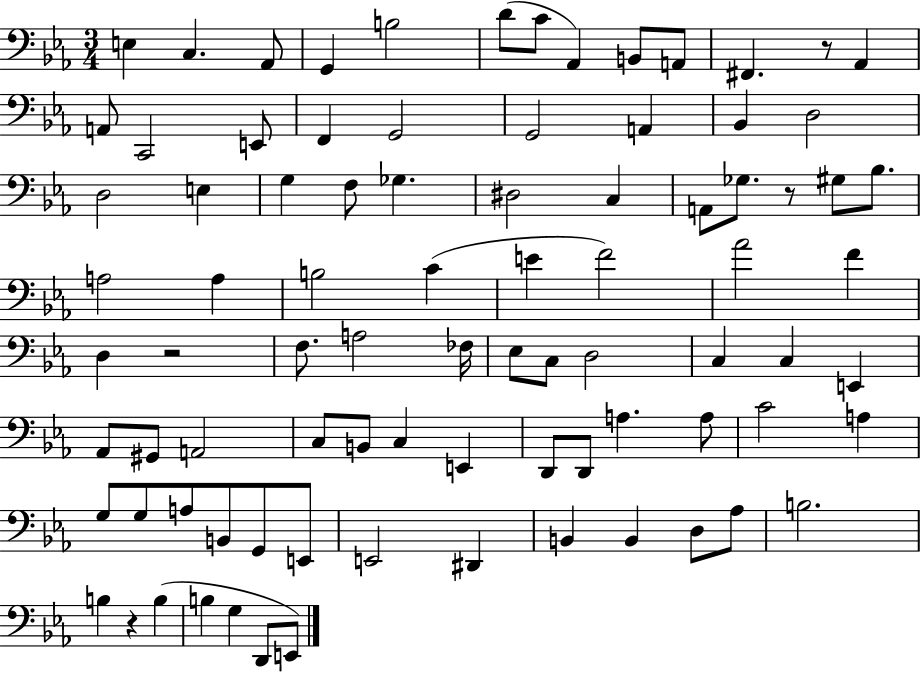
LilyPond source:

{
  \clef bass
  \numericTimeSignature
  \time 3/4
  \key ees \major
  e4 c4. aes,8 | g,4 b2 | d'8( c'8 aes,4) b,8 a,8 | fis,4. r8 aes,4 | \break a,8 c,2 e,8 | f,4 g,2 | g,2 a,4 | bes,4 d2 | \break d2 e4 | g4 f8 ges4. | dis2 c4 | a,8 ges8. r8 gis8 bes8. | \break a2 a4 | b2 c'4( | e'4 f'2) | aes'2 f'4 | \break d4 r2 | f8. a2 fes16 | ees8 c8 d2 | c4 c4 e,4 | \break aes,8 gis,8 a,2 | c8 b,8 c4 e,4 | d,8 d,8 a4. a8 | c'2 a4 | \break g8 g8 a8 b,8 g,8 e,8 | e,2 dis,4 | b,4 b,4 d8 aes8 | b2. | \break b4 r4 b4( | b4 g4 d,8 e,8) | \bar "|."
}